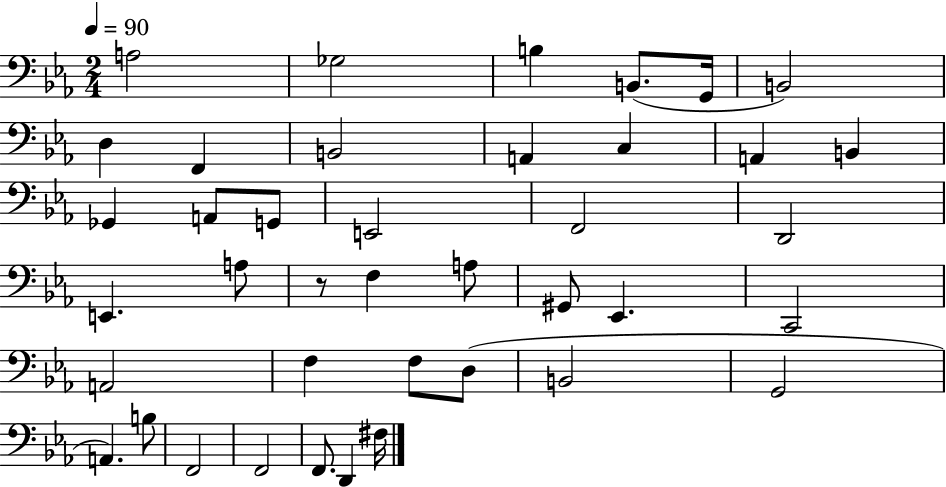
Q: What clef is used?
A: bass